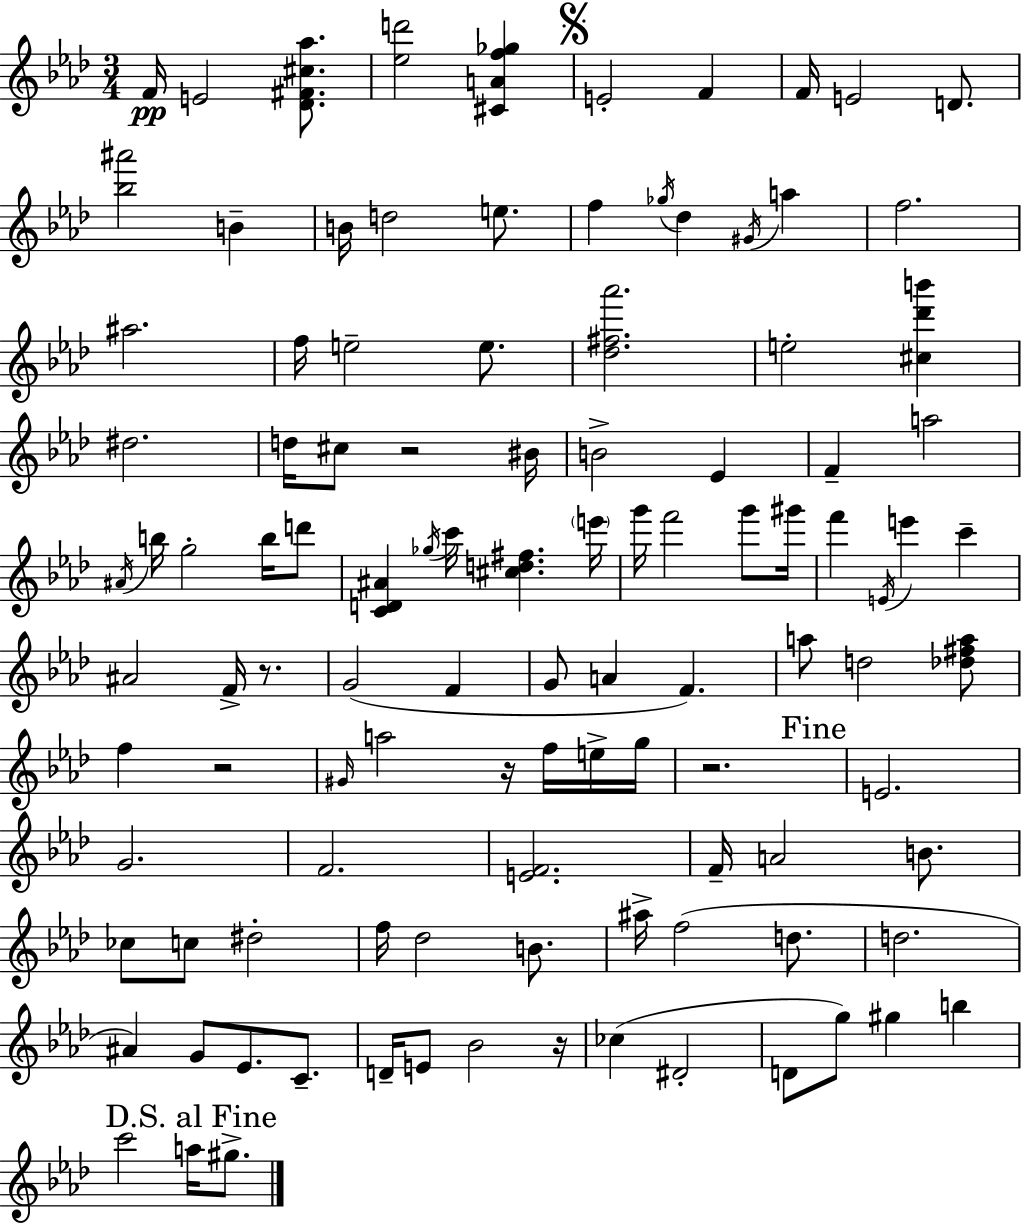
{
  \clef treble
  \numericTimeSignature
  \time 3/4
  \key f \minor
  f'16\pp e'2 <des' fis' cis'' aes''>8. | <ees'' d'''>2 <cis' a' f'' ges''>4 | \mark \markup { \musicglyph "scripts.segno" } e'2-. f'4 | f'16 e'2 d'8. | \break <bes'' ais'''>2 b'4-- | b'16 d''2 e''8. | f''4 \acciaccatura { ges''16 } des''4 \acciaccatura { gis'16 } a''4 | f''2. | \break ais''2. | f''16 e''2-- e''8. | <des'' fis'' aes'''>2. | e''2-. <cis'' des''' b'''>4 | \break dis''2. | d''16 cis''8 r2 bis'16 | b'2-> ees'4 | f'4-- a''2 | \break \acciaccatura { ais'16 } b''16 g''2-. b''16 d'''8 | <c' d' ais'>4 \acciaccatura { ges''16 } c'''16 <cis'' d'' fis''>4. \parenthesize e'''16 | g'''16 f'''2 g'''8 gis'''16 | f'''4 \acciaccatura { e'16 } e'''4 c'''4-- | \break ais'2 f'16-> r8. | g'2( f'4 | g'8 a'4 f'4.) | a''8 d''2 <des'' fis'' a''>8 | \break f''4 r2 | \grace { gis'16 } a''2 r16 f''16 e''16-> g''16 | r2. | \once \override Score.RehearsalMark.break-visibility = #begin-of-line-invisible \once \override Score.RehearsalMark.self-alignment-X = #RIGHT \mark "Fine" e'2. | \break g'2. | f'2. | <e' f'>2. | f'16-- a'2 b'8. | \break ces''8 c''8 dis''2-. | f''16 des''2 b'8. | ais''16-> f''2( d''8. | d''2. | \break ais'4) g'8 ees'8. c'8.-- | d'16-- e'8 bes'2 r16 | ces''4( dis'2-. | d'8 g''8) gis''4 b''4 | \break c'''2 a''16 gis''8.-> | \once \override Score.RehearsalMark.break-visibility = #begin-of-line-invisible \once \override Score.RehearsalMark.self-alignment-X = #RIGHT \mark "D.S. al Fine" \bar "|."
}